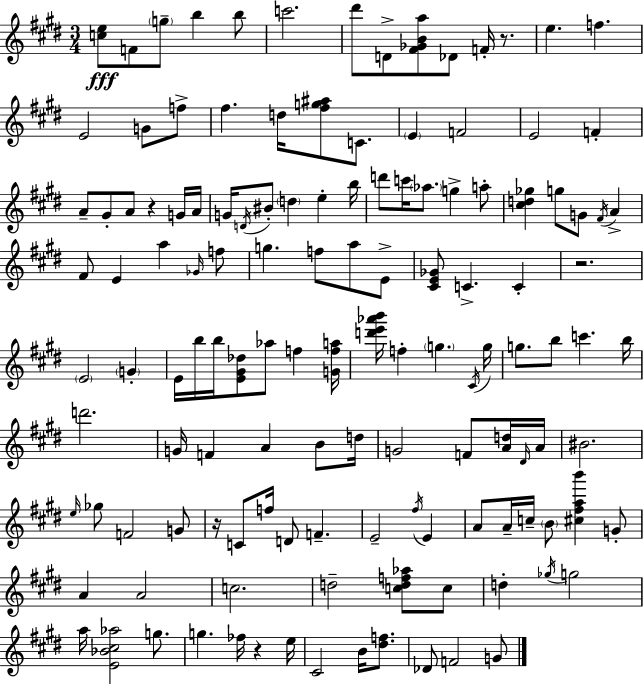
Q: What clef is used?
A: treble